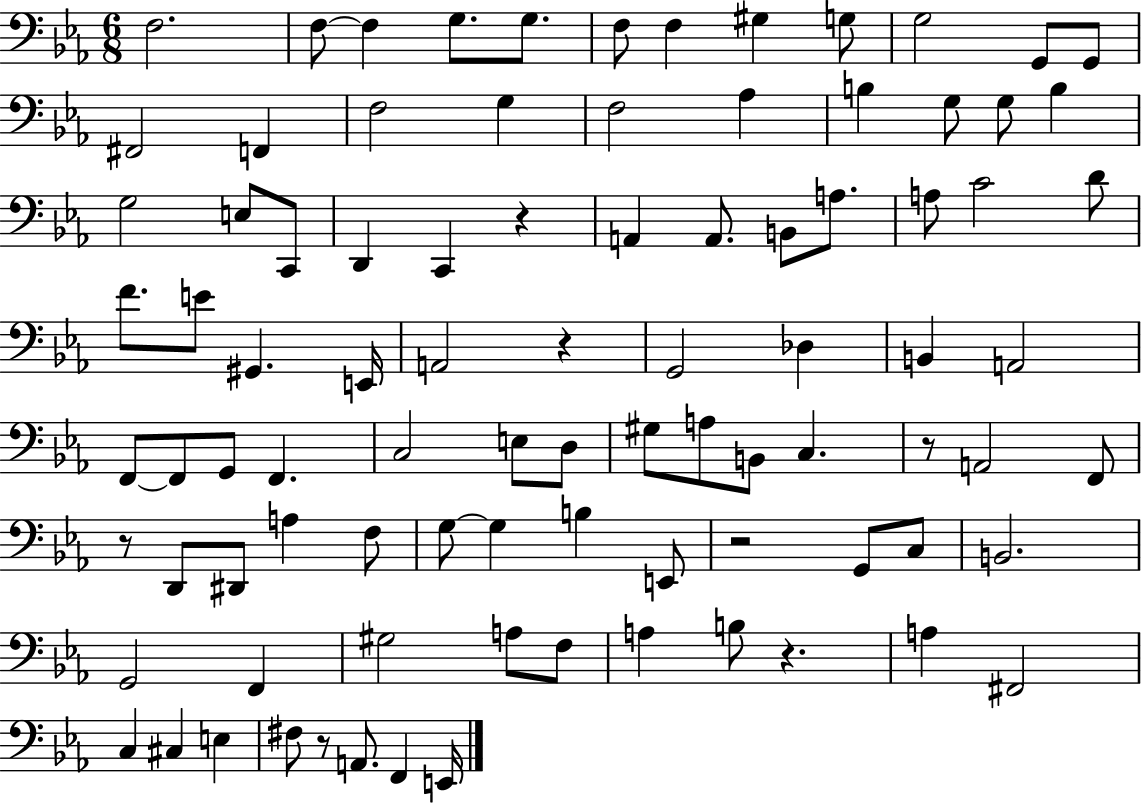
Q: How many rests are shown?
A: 7